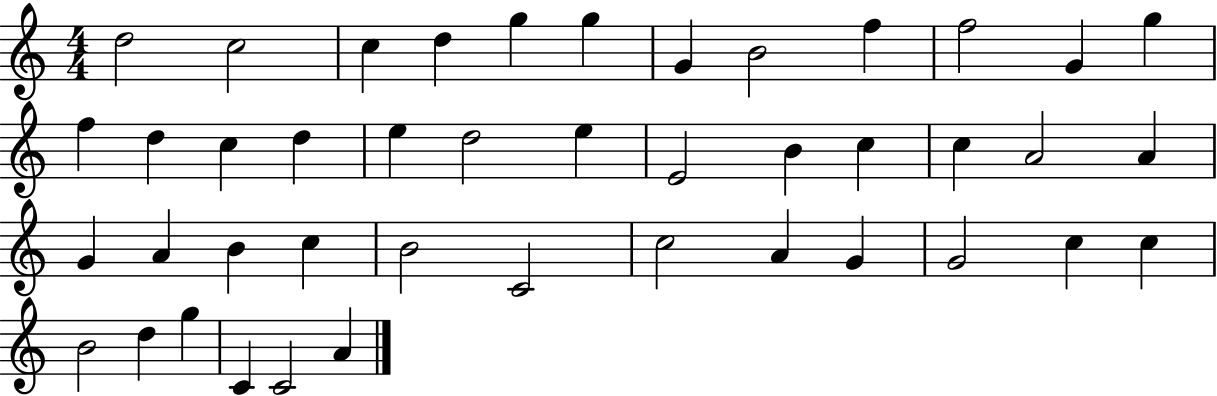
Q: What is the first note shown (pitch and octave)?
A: D5